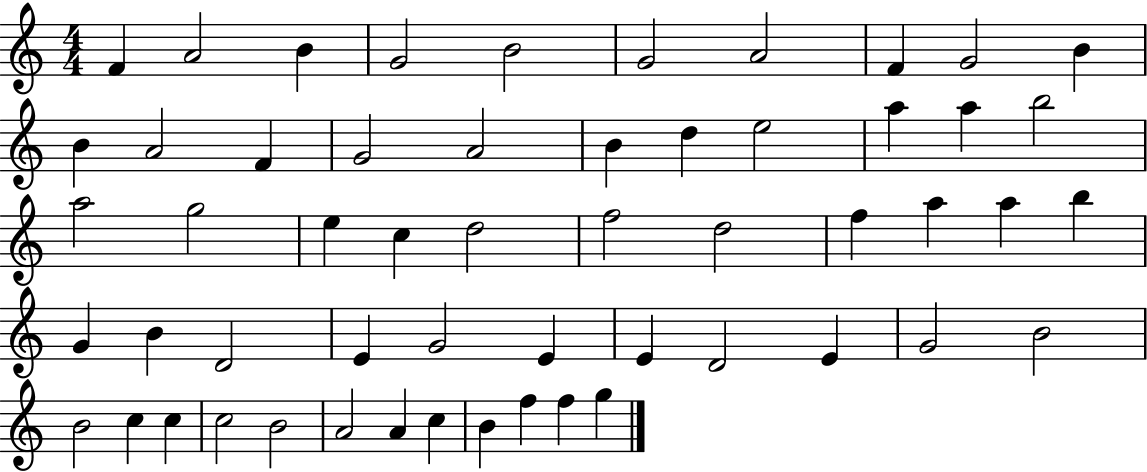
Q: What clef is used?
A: treble